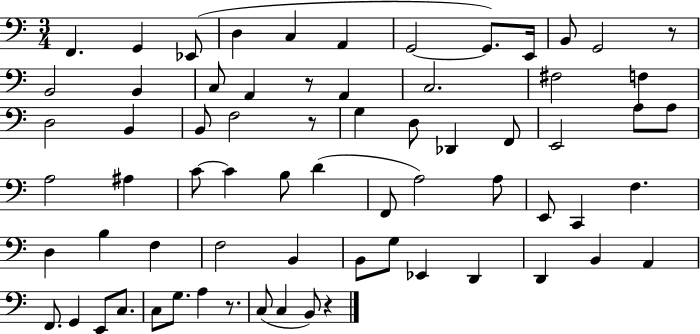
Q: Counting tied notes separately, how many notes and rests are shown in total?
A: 69